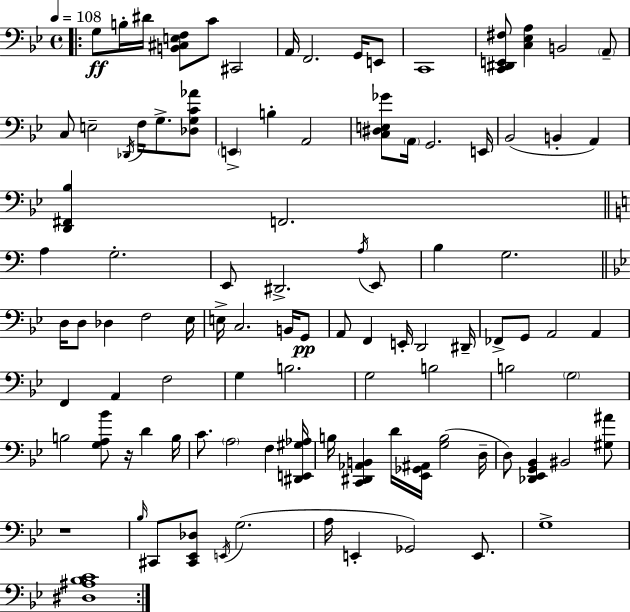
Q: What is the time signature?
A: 4/4